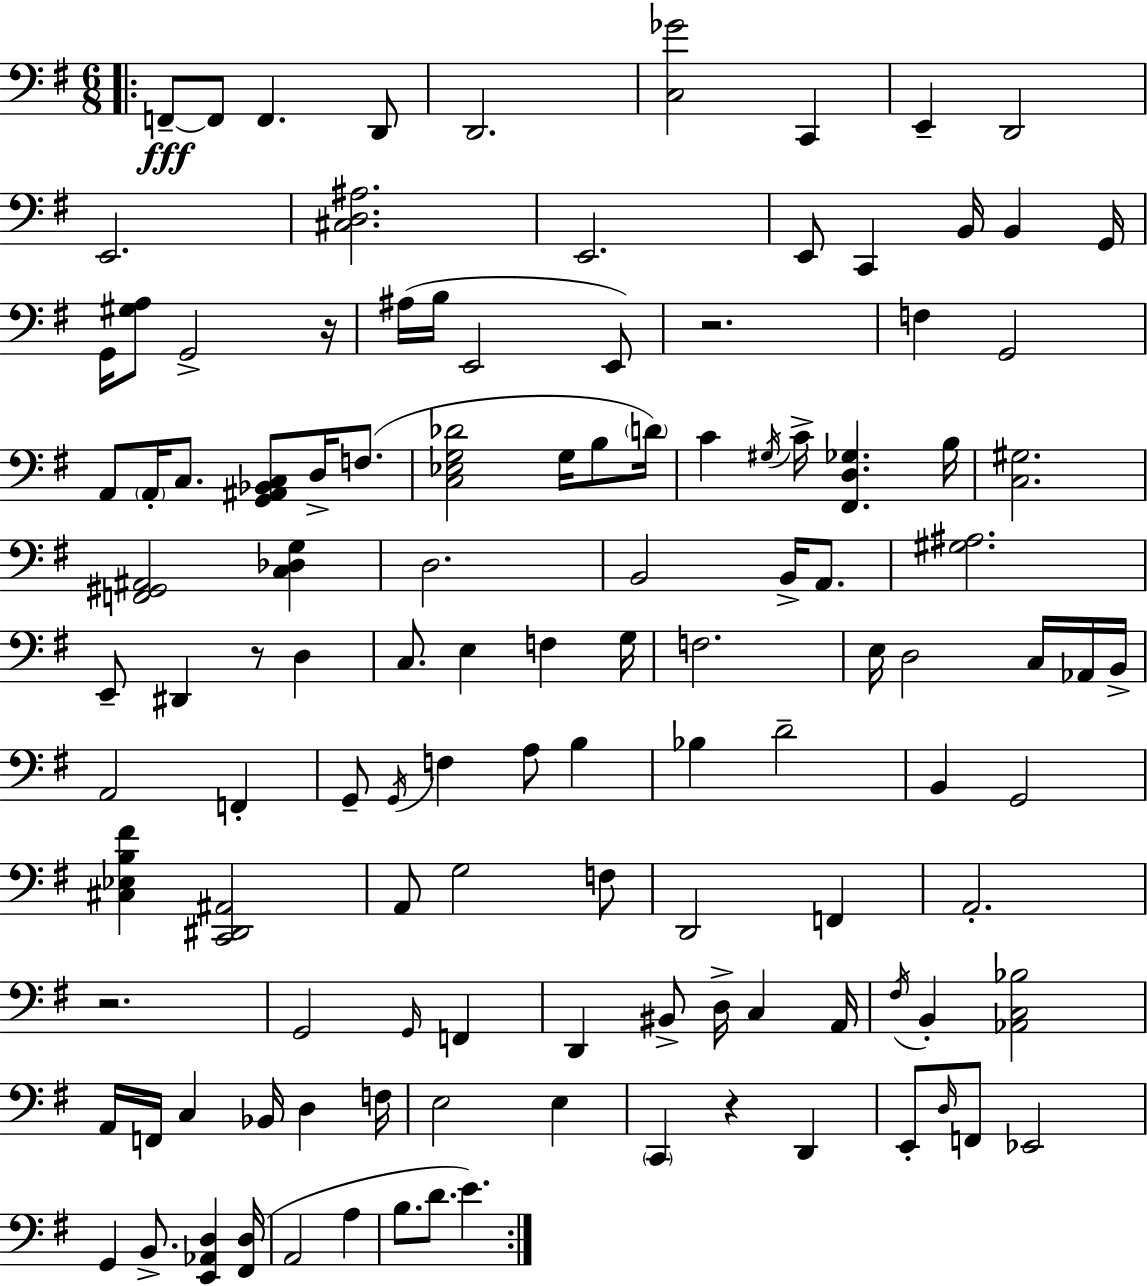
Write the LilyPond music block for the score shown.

{
  \clef bass
  \numericTimeSignature
  \time 6/8
  \key g \major
  \repeat volta 2 { \bar ".|:" f,8--~\fff f,8 f,4. d,8 | d,2. | <c ges'>2 c,4 | e,4-- d,2 | \break e,2. | <cis d ais>2. | e,2. | e,8 c,4 b,16 b,4 g,16 | \break g,16 <gis a>8 g,2-> r16 | ais16( b16 e,2 e,8) | r2. | f4 g,2 | \break a,8 \parenthesize a,16-. c8. <g, ais, bes, c>8 d16-> f8.( | <c ees g des'>2 g16 b8 \parenthesize d'16) | c'4 \acciaccatura { gis16 } c'16-> <fis, d ges>4. b16 | <c gis>2. | \break <f, gis, ais,>2 <c des g>4 | d2. | b,2 b,16-> a,8. | <gis ais>2. | \break e,8-- dis,4 r8 d4 | c8. e4 f4 g16 | f2. | e16 d2 c16 aes,16 b,16-> | \break a,2 f,4-. | g,8-- \acciaccatura { g,16 } f4 a8 b4 | bes4 d'2-- | b,4 g,2 | \break <cis ees b fis'>4 <c, dis, ais,>2 | a,8 g2 f8 | d,2 f,4 | a,2.-. | \break r2. | g,2 \grace { g,16 } f,4 | d,4 bis,8-> d16-> c4 a,16 | \acciaccatura { fis16 } b,4-. <aes, c bes>2 | \break a,16 f,16 c4 bes,16 d4 f16 | e2 e4 | \parenthesize c,4 r4 d,4 | e,8-. \grace { d16 } f,8 ees,2 | \break g,4 b,8.-> <e, aes, d>4 <fis, d>16( | a,2 a4 | b8. d'8. e'4.) | }
}